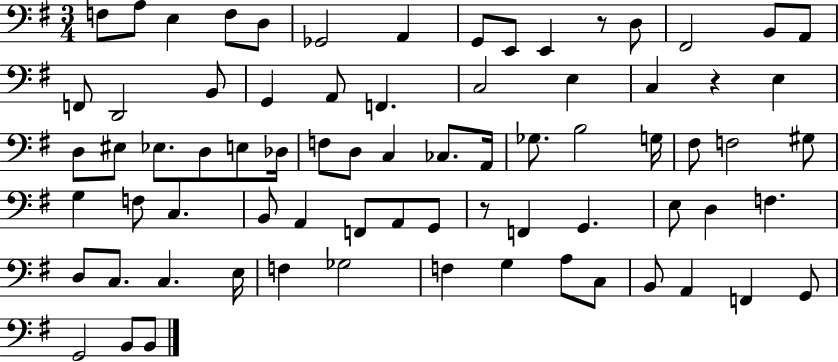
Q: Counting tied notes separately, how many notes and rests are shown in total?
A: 74